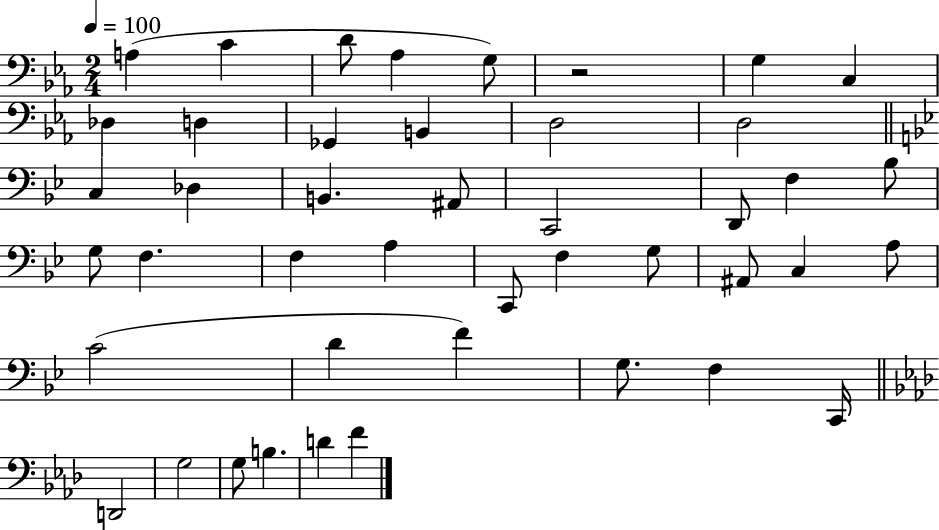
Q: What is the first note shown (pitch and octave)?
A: A3